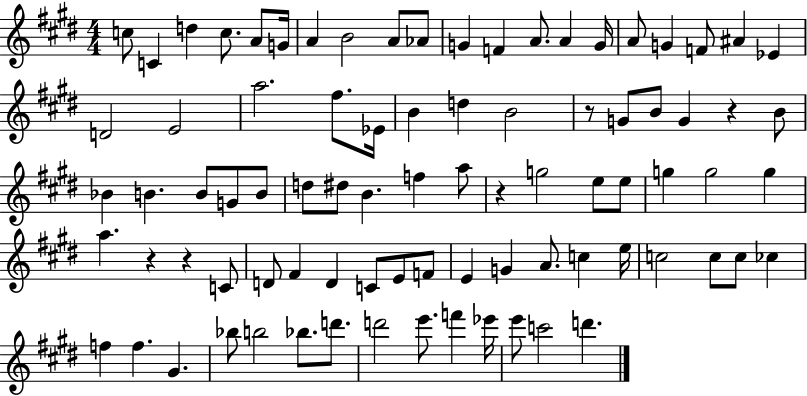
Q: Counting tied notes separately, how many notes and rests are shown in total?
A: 84